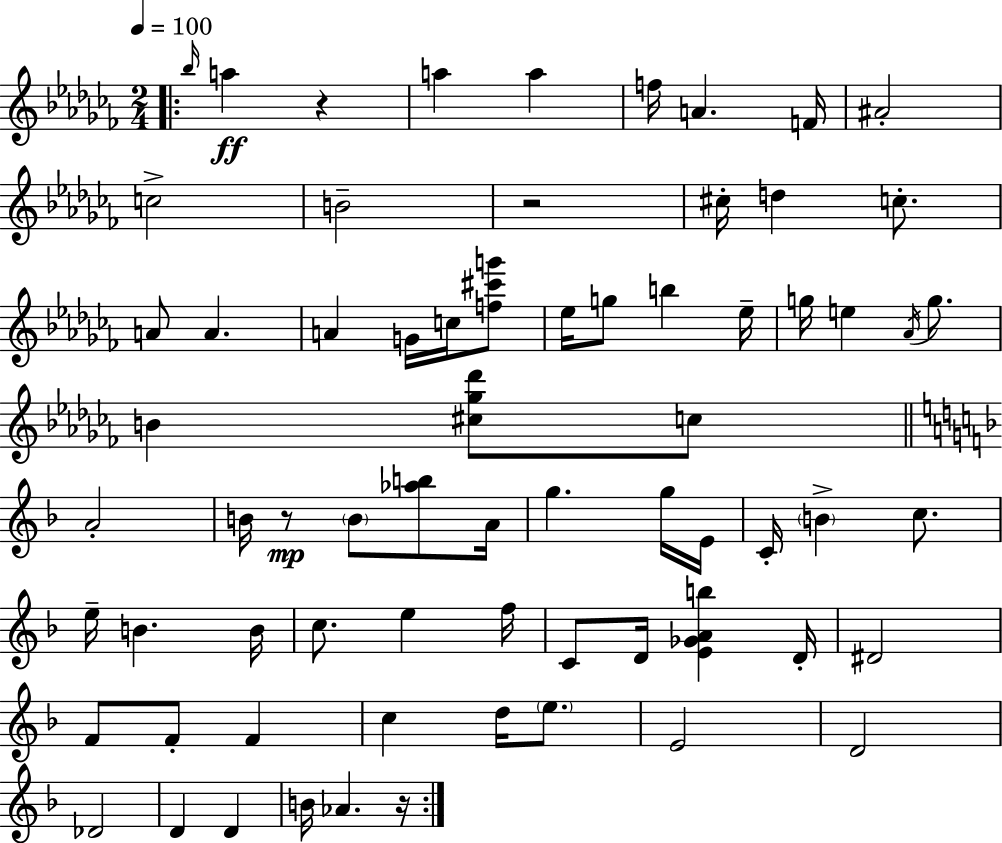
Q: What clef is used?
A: treble